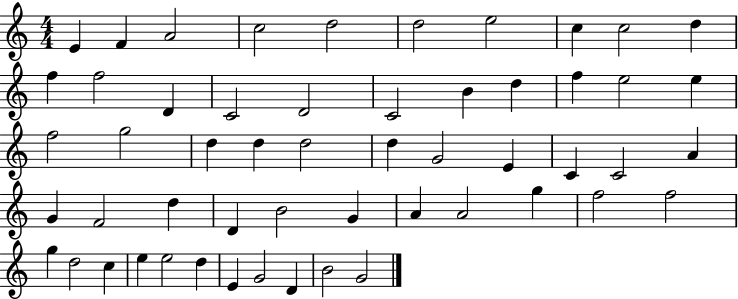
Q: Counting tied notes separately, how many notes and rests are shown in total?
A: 54